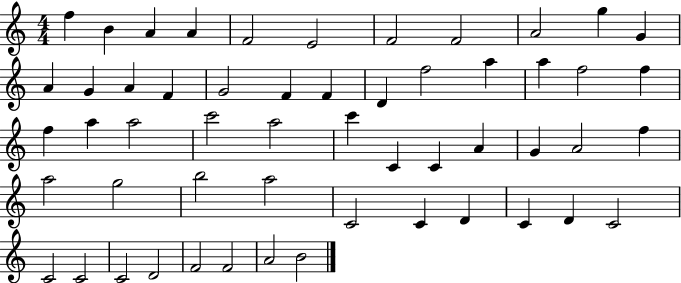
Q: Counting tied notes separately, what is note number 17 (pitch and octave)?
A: F4